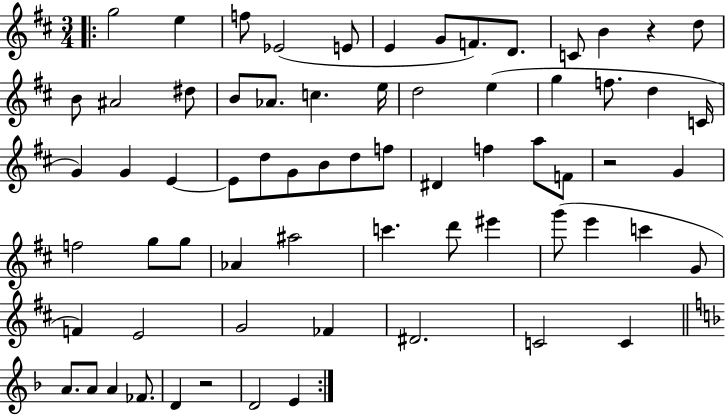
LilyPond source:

{
  \clef treble
  \numericTimeSignature
  \time 3/4
  \key d \major
  \repeat volta 2 { \bar ".|:" g''2 e''4 | f''8 ees'2( e'8 | e'4 g'8 f'8.) d'8. | c'8 b'4 r4 d''8 | \break b'8 ais'2 dis''8 | b'8 aes'8. c''4. e''16 | d''2 e''4( | g''4 f''8. d''4 c'16 | \break g'4) g'4 e'4~ | e'8 d''8 g'8 b'8 d''8 f''8 | dis'4 f''4 a''8 f'8 | r2 g'4 | \break f''2 g''8 g''8 | aes'4 ais''2 | c'''4. d'''8 eis'''4 | g'''8( e'''4 c'''4 g'8 | \break f'4) e'2 | g'2 fes'4 | dis'2. | c'2 c'4 | \break \bar "||" \break \key f \major a'8. a'8 a'4 fes'8. | d'4 r2 | d'2 e'4 | }
}